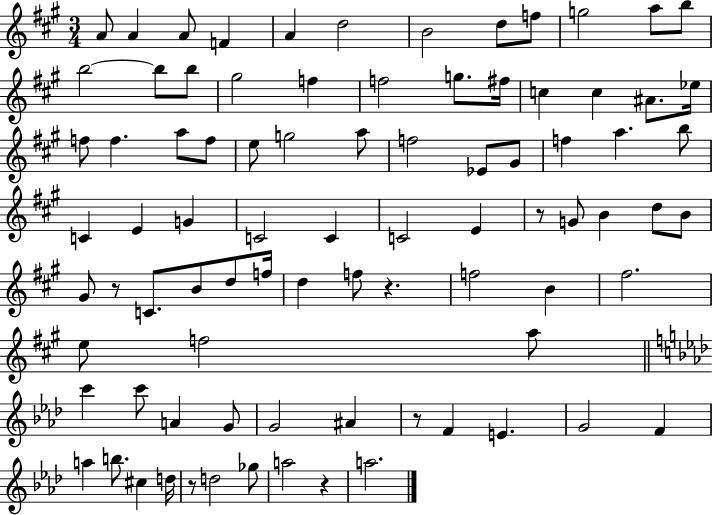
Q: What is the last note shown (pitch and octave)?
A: A5